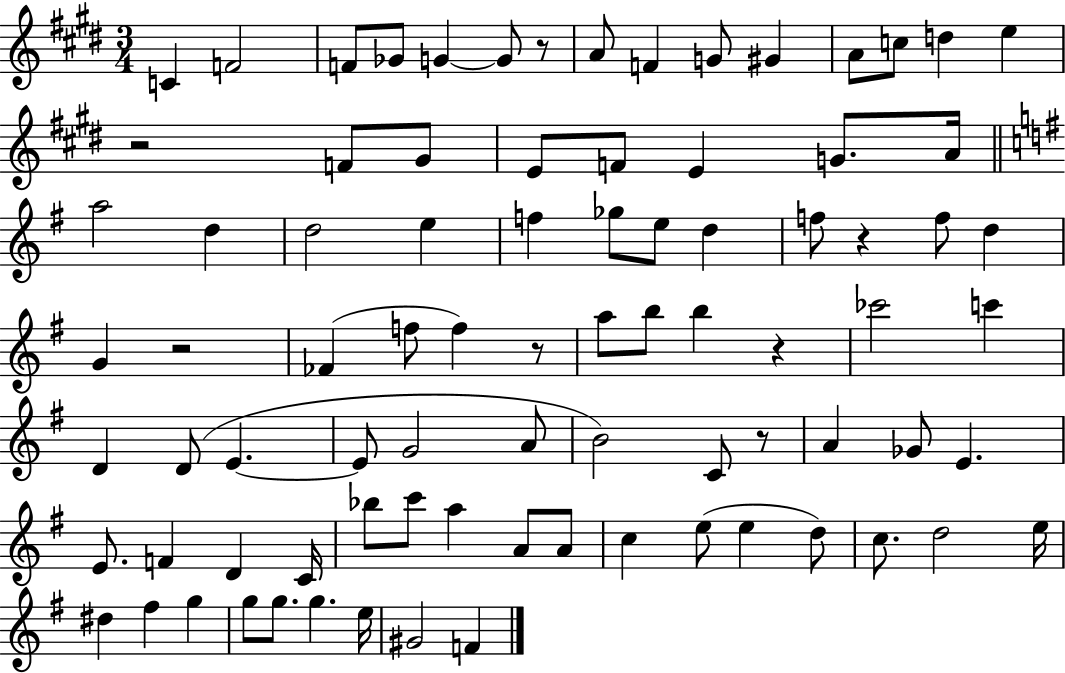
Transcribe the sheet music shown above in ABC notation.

X:1
T:
M:3/4
L:1/8
K:E
=C2 =F4 | =F _G =G2- =G z | A =F2 =G ^G2 | A =c =d2 e2 |
z4 =F G | E =F E2 =G3/2 A/2 ||
K:G
a4 d2 | d4 e2 | =f2 _g e d2 | =f z2 =f d2 |
G2 z4 | (_F2 =f =f2) z | a b b2 z2 | _c'4 =c'2 |
D2 (D E3- | E G4 A | B4) C z | A2 _G E3 |
E3/2 =F2 D2 C/2 | _b c' a2 A A | c2 (e e2 d) | c3/2 d4 e/2 |
^d2 f2 g2 | g g3/2 g3 e/2 | ^G4 =F2 |]